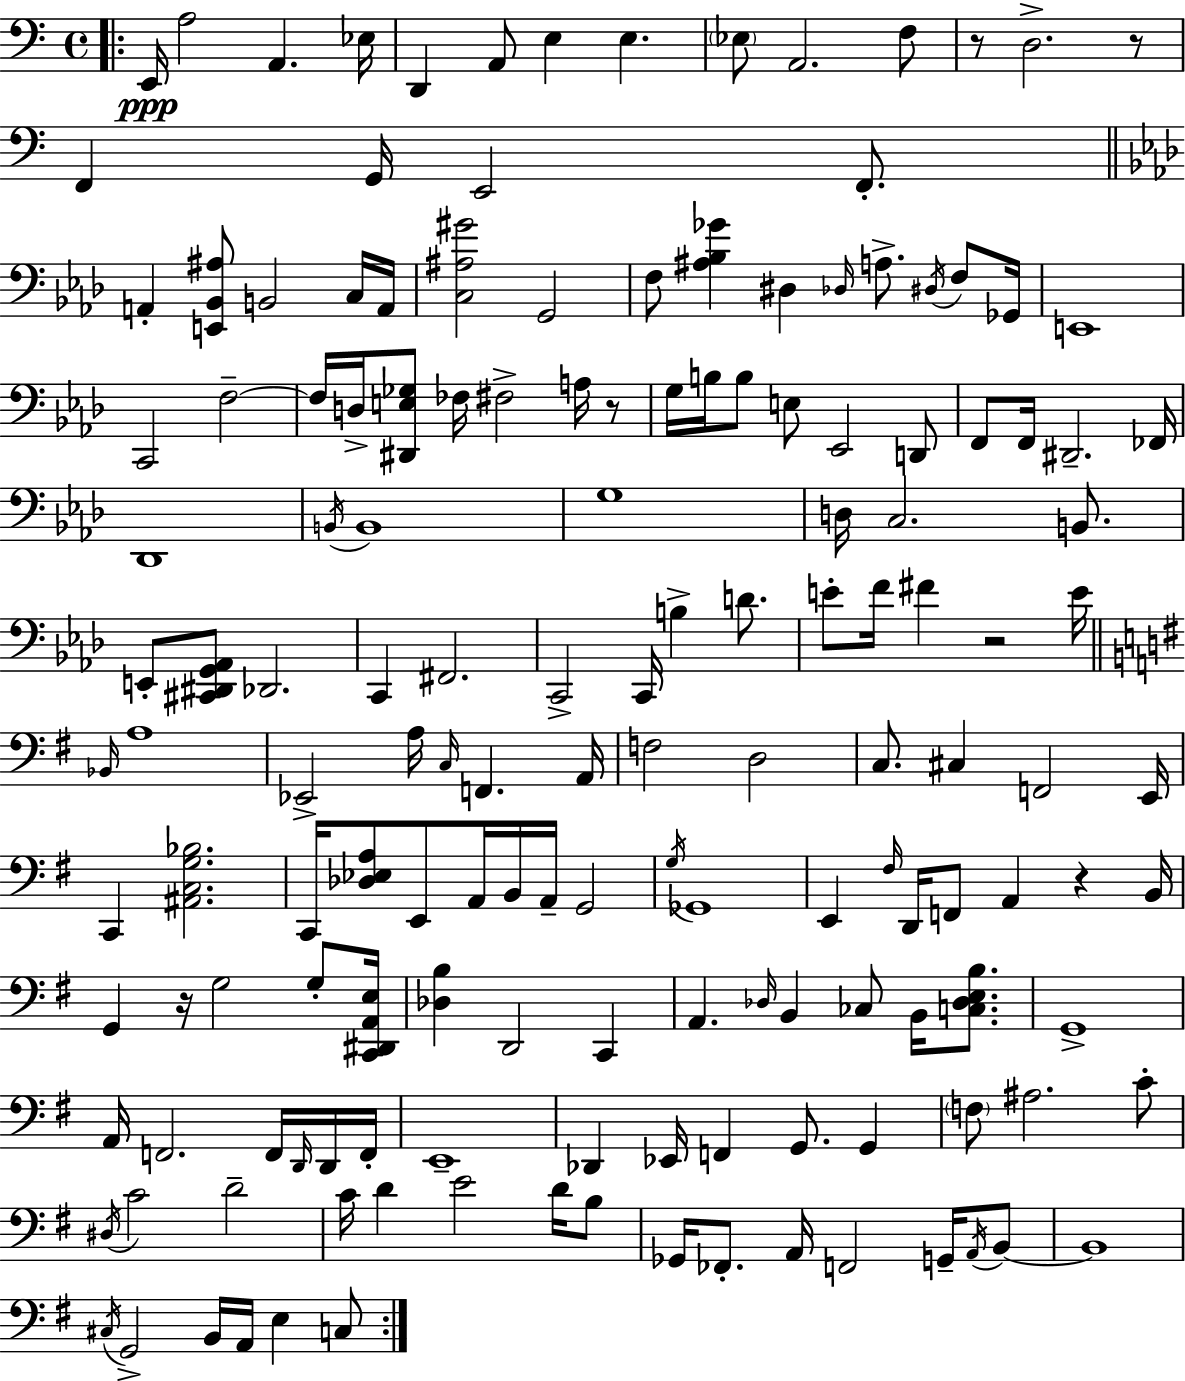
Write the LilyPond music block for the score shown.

{
  \clef bass
  \time 4/4
  \defaultTimeSignature
  \key a \minor
  \repeat volta 2 { \bar ".|:" e,16\ppp a2 a,4. ees16 | d,4 a,8 e4 e4. | \parenthesize ees8 a,2. f8 | r8 d2.-> r8 | \break f,4 g,16 e,2 f,8.-. | \bar "||" \break \key f \minor a,4-. <e, bes, ais>8 b,2 c16 a,16 | <c ais gis'>2 g,2 | f8 <ais bes ges'>4 dis4 \grace { des16 } a8.-> \acciaccatura { dis16 } f8 ges,16 | e,1 | \break c,2 f2--~ | f16 d16-> <dis, e ges>8 fes16 fis2-> a16 r8 | g16 b16 b8 e8 ees,2 d,8 | f,8 f,16 dis,2.-- fes,16 | \break des,1 | \acciaccatura { b,16 } b,1 | g1 | d16 c2. b,8. | \break e,8-. <cis, dis, g, aes,>8 des,2. | c,4 fis,2. | c,2-> c,16 b4-> d'8. | e'8-. f'16 fis'4 r2 e'16 | \break \bar "||" \break \key g \major \grace { bes,16 } a1 | ees,2-> a16 \grace { c16 } f,4. a,16 | f2 d2 | c8. cis4 f,2 e,16 | \break c,4 <ais, c g bes>2. | c,16 <des ees a>8 e,8 a,16 b,16 a,16-- g,2 | \acciaccatura { g16 } ges,1 | e,4 \grace { fis16 } d,16 f,8 a,4 r4 b,16 | \break g,4 r16 g2 g8-. <c, dis, a, e>16 | <des b>4 d,2 c,4 | a,4. \grace { des16 } b,4 ces8 b,16 <c des e b>8. | g,1-> | \break a,16 f,2. f,16 \grace { d,16 } d,16 f,16-. | e,1-- | des,4 ees,16 f,4 g,8. g,4 | \parenthesize f8 ais2. c'8-. | \break \acciaccatura { dis16 } c'2 d'2-- | c'16 d'4 e'2 d'16 b8 | ges,16 fes,8.-. a,16 f,2 g,16-- \acciaccatura { a,16 } b,8~ | b,1 | \break \acciaccatura { cis16 } g,2-> b,16 a,16 e4 c8 | }
}